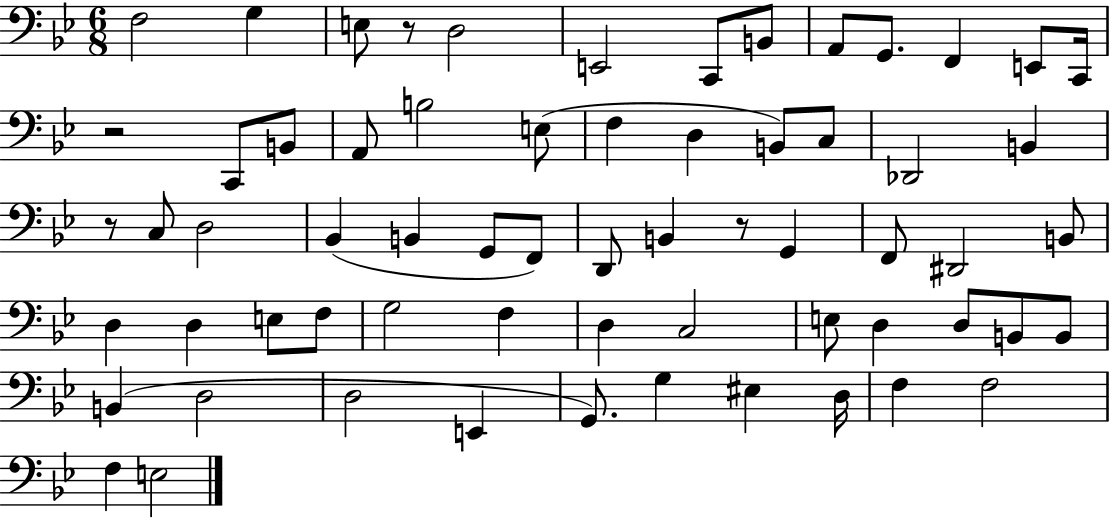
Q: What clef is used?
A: bass